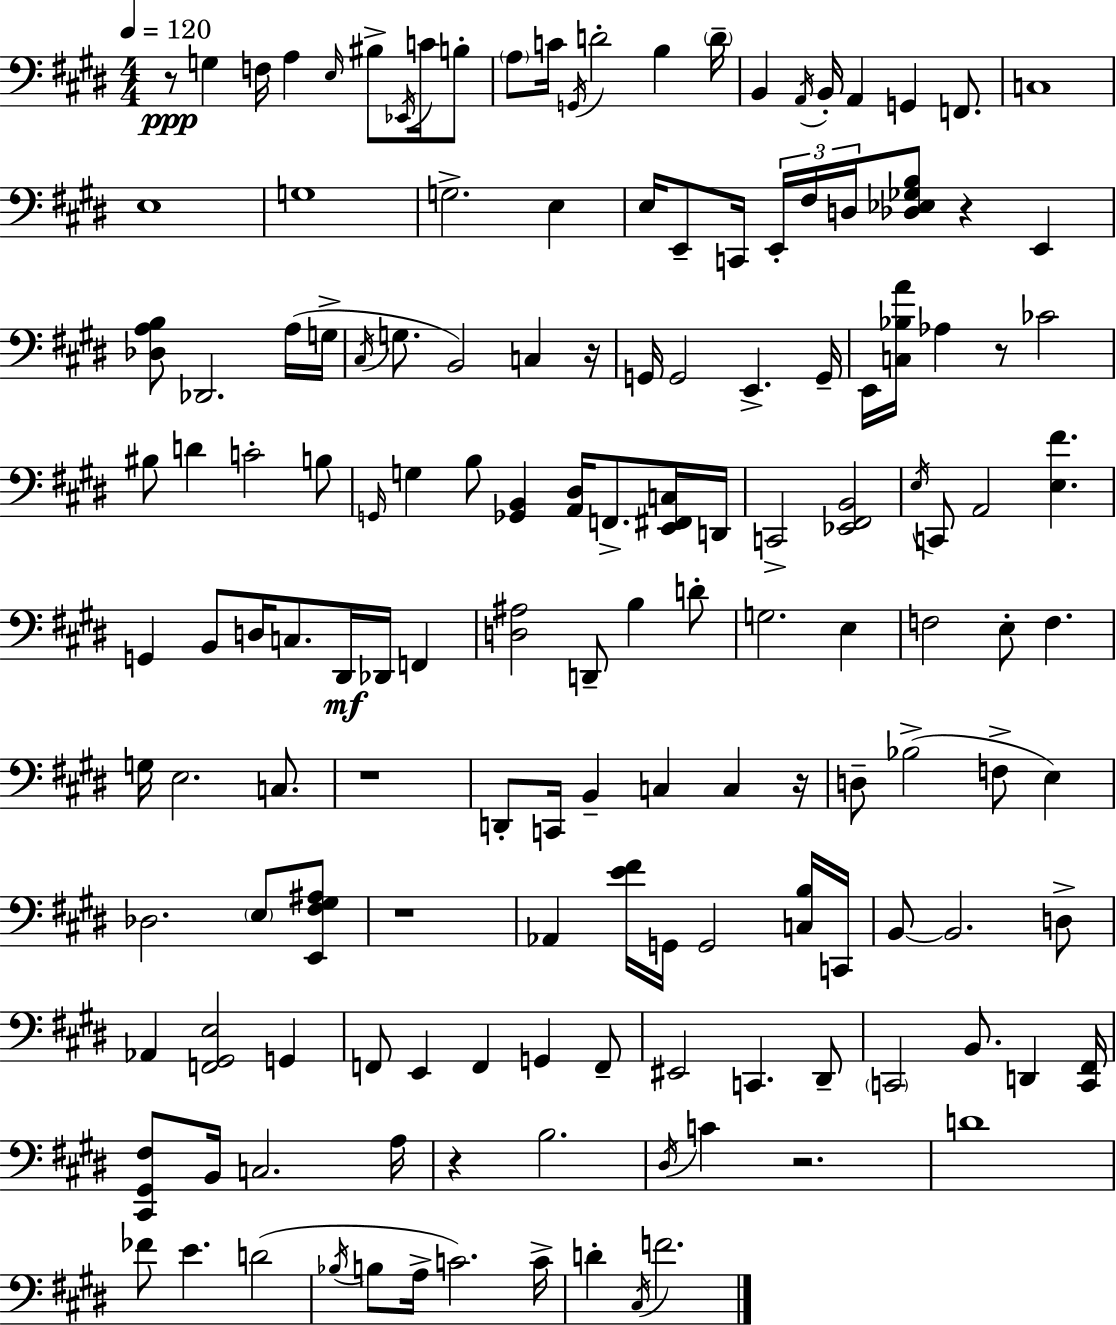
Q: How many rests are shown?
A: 9